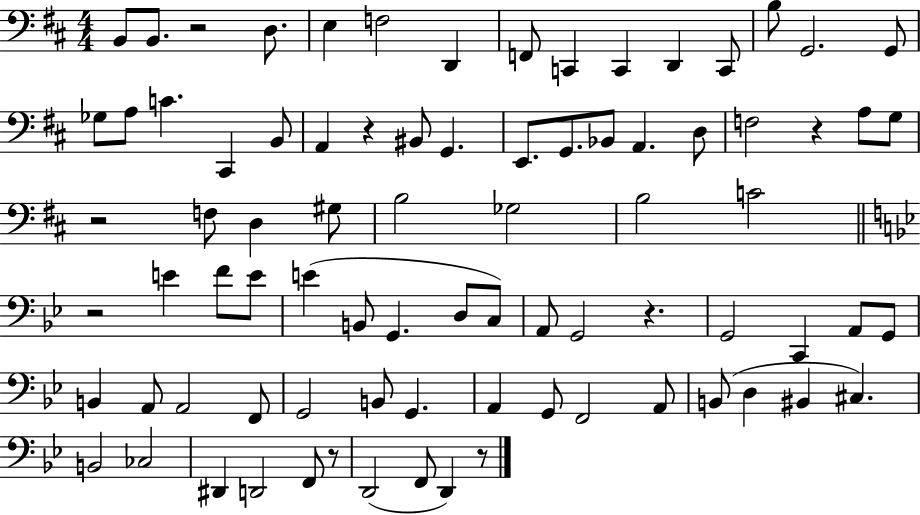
{
  \clef bass
  \numericTimeSignature
  \time 4/4
  \key d \major
  b,8 b,8. r2 d8. | e4 f2 d,4 | f,8 c,4 c,4 d,4 c,8 | b8 g,2. g,8 | \break ges8 a8 c'4. cis,4 b,8 | a,4 r4 bis,8 g,4. | e,8. g,8. bes,8 a,4. d8 | f2 r4 a8 g8 | \break r2 f8 d4 gis8 | b2 ges2 | b2 c'2 | \bar "||" \break \key bes \major r2 e'4 f'8 e'8 | e'4( b,8 g,4. d8 c8) | a,8 g,2 r4. | g,2 c,4 a,8 g,8 | \break b,4 a,8 a,2 f,8 | g,2 b,8 g,4. | a,4 g,8 f,2 a,8 | b,8( d4 bis,4 cis4.) | \break b,2 ces2 | dis,4 d,2 f,8 r8 | d,2( f,8 d,4) r8 | \bar "|."
}